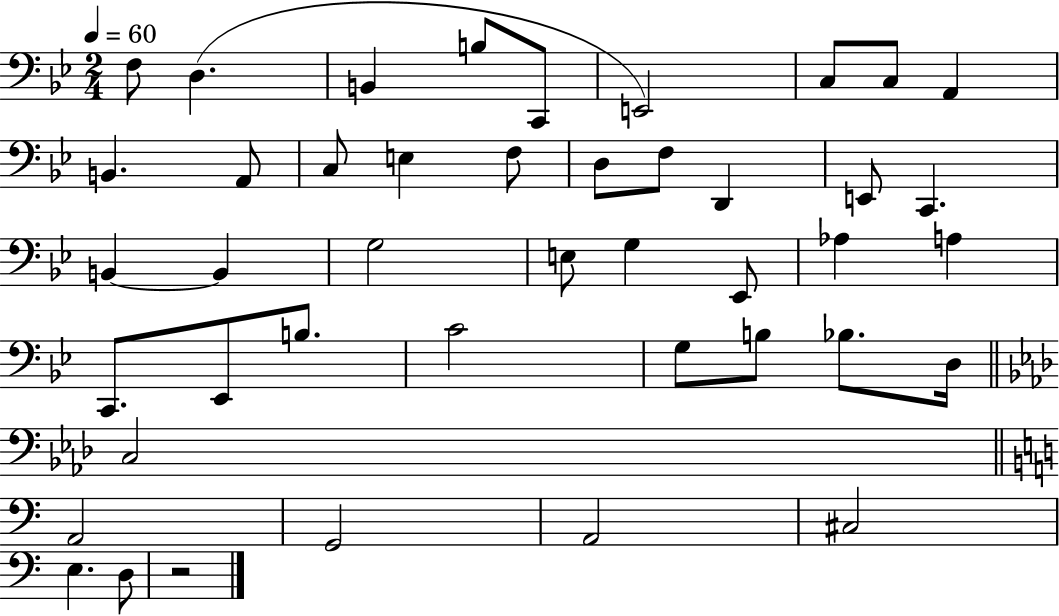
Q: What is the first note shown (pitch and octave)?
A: F3